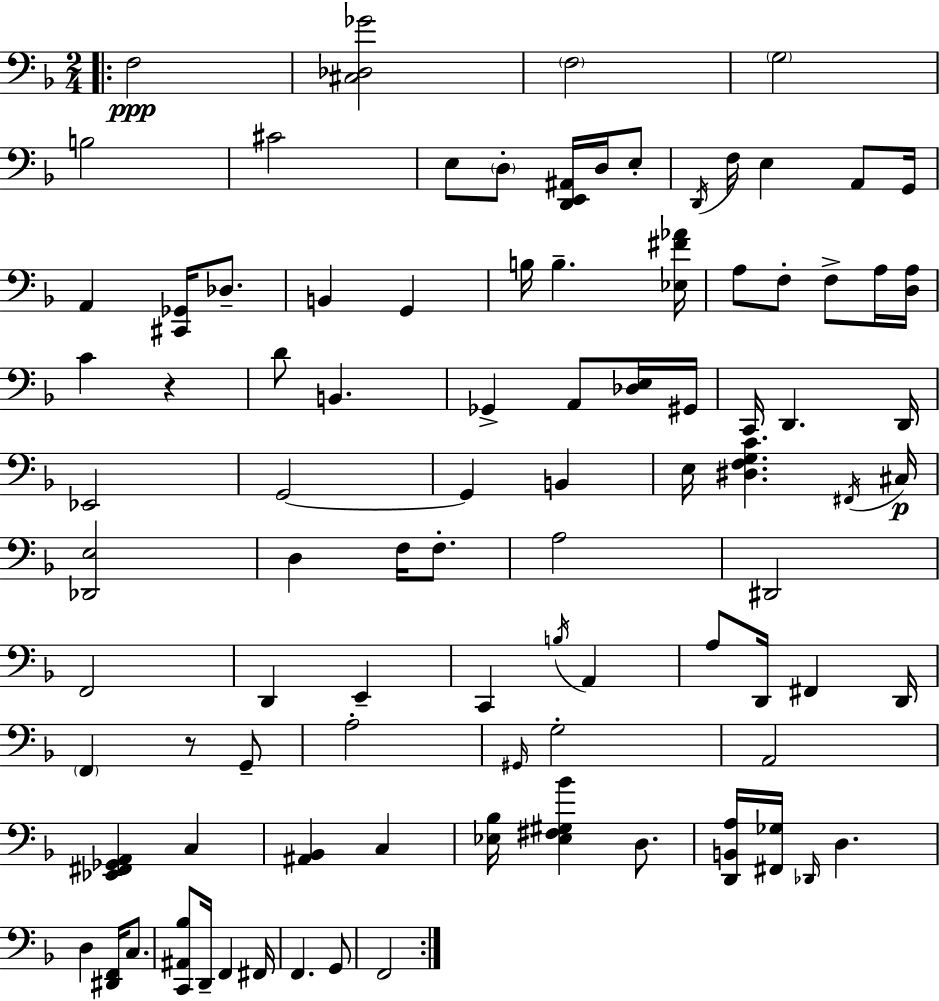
X:1
T:
M:2/4
L:1/8
K:F clef=bass
|: !ppp!F,4 | [^C,_D,_G]4 | F,4 | G,4 |
=B,4 | ^C4 | E, .D, [D,,E,,^A,,]/2 D,/2 .E, | {/D,,/2} F,/2 E,2 A,, G,,/2 |
A,,2 [^C,,_G,,]/2 !tenuto!_D,3/2 | =B,,2 G,,2 | =B,/2 !tenuto!=B,3 [_E,^F_A]/2 | A, .F, !accent!F, A,/2 [D,A,]/2 |
C2 z2 | D =B,,3 | !accent!_G,,2 A,, [_D,E,]/2 ^G,,/2 | C,,/2 D,,3 D,,/2 |
_E,,4 | G,,4- | G,,2 =B,,2 | E,/2 [^D,F,G,C]3 {/^F,,/2} !p!^C,/2 |
[_D,,E,]4 | D,2 F,/2 .F,3/2 | A,4 | ^D,,4 |
F,,4 | D,,2 !tenuto!E,,2 | C,,2 {/=B,/2} A,,2 | A, D,,/2 ^F,,2 D,,/2 |
F,,2 z !tenuto!G,, | .A,4 | {^G,,/2} .=G,4 | A,,4 |
[_E,,^F,,_G,,A,,]2 C,2 | [^A,,B,,]2 C,2 | [_E,B,]/2 [_E,^F,^G,B]2 D,3/2 | [D,,=B,,A,]/2 [^F,,_G,]/2 {_D,,/2} =D,3 |
D,2 [^D,,F,,]/2 C,3/2 | [C,,^A,,B,] !tenuto!D,,/2 F,,2 ^F,,/2 | F,,3 G,, | F,,4 :|